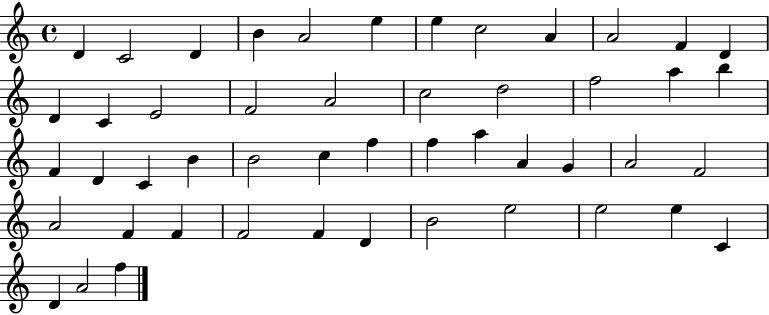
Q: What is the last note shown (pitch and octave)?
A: F5